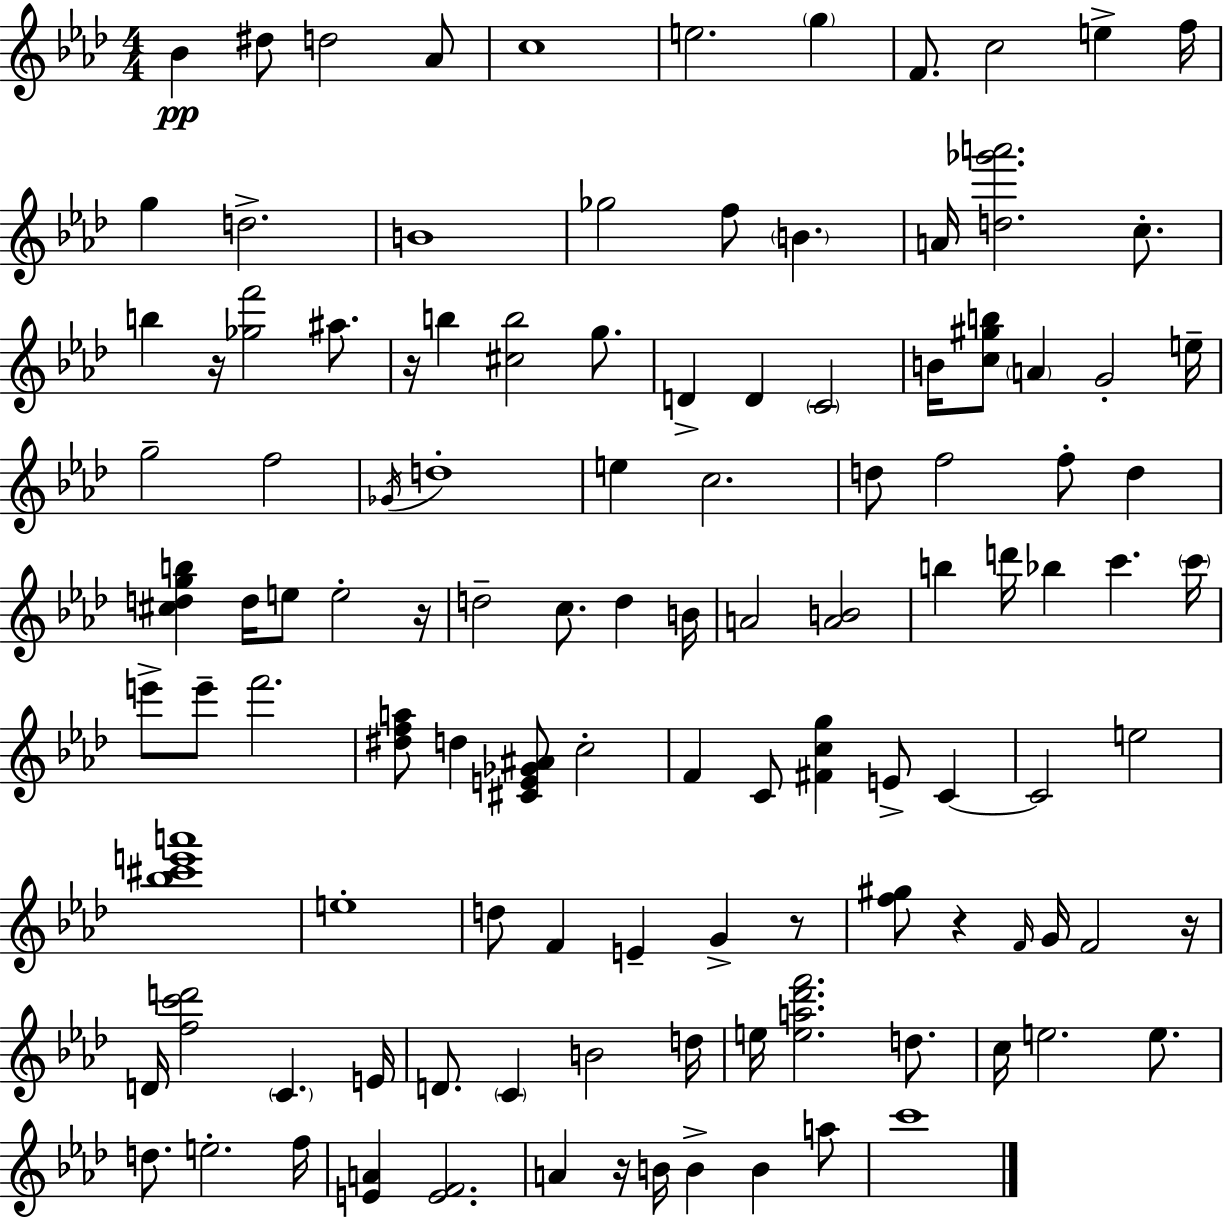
X:1
T:
M:4/4
L:1/8
K:Ab
!pp!B2 ^d =d4 A | c8 | =e6 g2 | F3/2 c4 !accent!=e2 f/2 |
g2 !accent!=d6 | =B8 | _g4 f =B3 | =A/2 [=d_g'=a']6 .c3/2 |
=b2 z/2 [_gf']4 ^a3/2 | z/2 =b2 [^c=b]4 g3/2 | !accent!=D2 =D2 C4 | =B/2 [c^g=b] =A2 .=G4 !tenuto!=e/2 |
!tenuto!g4 f4 | {/_G/2} .=d8 | =e2 c6 | =d f4 .f =d2 |
[^c=dg=b]2 =d/2 =e .=e4 z/2 | !tenuto!=d4 c3/2 =d2 =B/2 | =A4 [=A=B]4 | =b2 =d'/2 _b2 c'3 c'/2 |
!accent!=e' !tenuto!=e' f'6 | [^df=a] =d2 [^C=E_G^A] .=c4 | F2 C [^Fcg]2 !accent!=E C2- | C4 =e4 |
[b^c'=e'=a']8 | .=e8 | =d F2 !tenuto!=E2 !accent!G2 z | [f^g] z2 {F/2} =G/2 F4 z/2 |
=D/2 [fc'=d']4 C3 =E/2 | =D3/2 C2 =B4 =d/2 | =e/2 [=e=ad'f']6 =d3/2 | c/2 =e6 =e3/2 |
=d3/2 .=e6 f/2 | [=E=A]2 [=EF]6 | =A2 z/2 =B/2 !accent!=B2 =B2 =a | c'8 |]